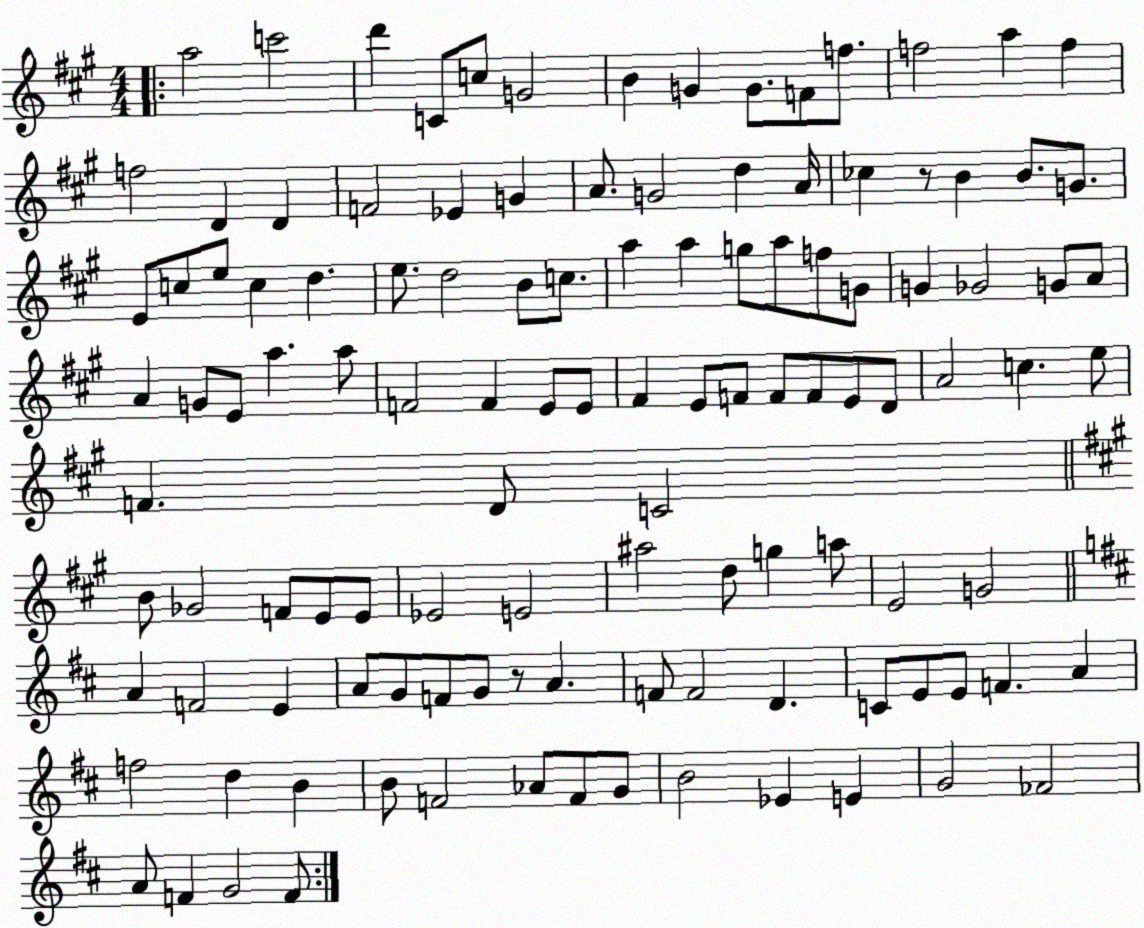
X:1
T:
M:4/4
L:1/8
K:A
|: a4 =c'4 | d'2 =C =c =G4 | B2 =G2 =G3/2 =F =f3/2 | =f4 a2 =f2 |
=f4 D2 D2 | =F4 _E2 =G2 | A3/2 =G4 d2 A/2 | _c2 z B2 B3/2 =G3/2 |
E =c e =c2 d3 | e3/2 d4 B =c3/2 | a2 a2 =g a =f =G | =G2 _G4 =G A |
A2 =G E a3 a | =F4 =F2 E E | F2 E =F =F =F E D | A4 =c3 e |
=F3 D =C4 ||
K:A
B _G4 =F E E | _E4 =E4 | ^a4 d =g2 =a | E4 =G4 ||
K:Bm
A2 =F4 E2 | A G =F G z A3 | =F =F4 D3 | =C E E =F3 A2 |
=f4 d2 B2 | B =F4 _A =F G | B4 _E2 =E2 | G4 _F4 |
A =F2 G4 =F :|